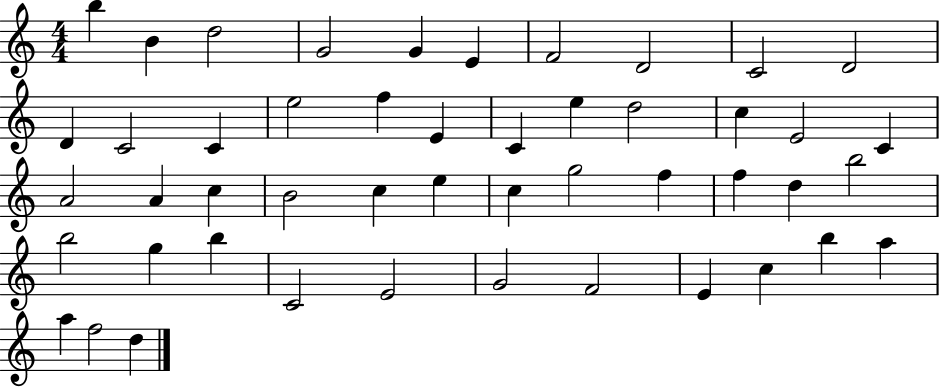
B5/q B4/q D5/h G4/h G4/q E4/q F4/h D4/h C4/h D4/h D4/q C4/h C4/q E5/h F5/q E4/q C4/q E5/q D5/h C5/q E4/h C4/q A4/h A4/q C5/q B4/h C5/q E5/q C5/q G5/h F5/q F5/q D5/q B5/h B5/h G5/q B5/q C4/h E4/h G4/h F4/h E4/q C5/q B5/q A5/q A5/q F5/h D5/q